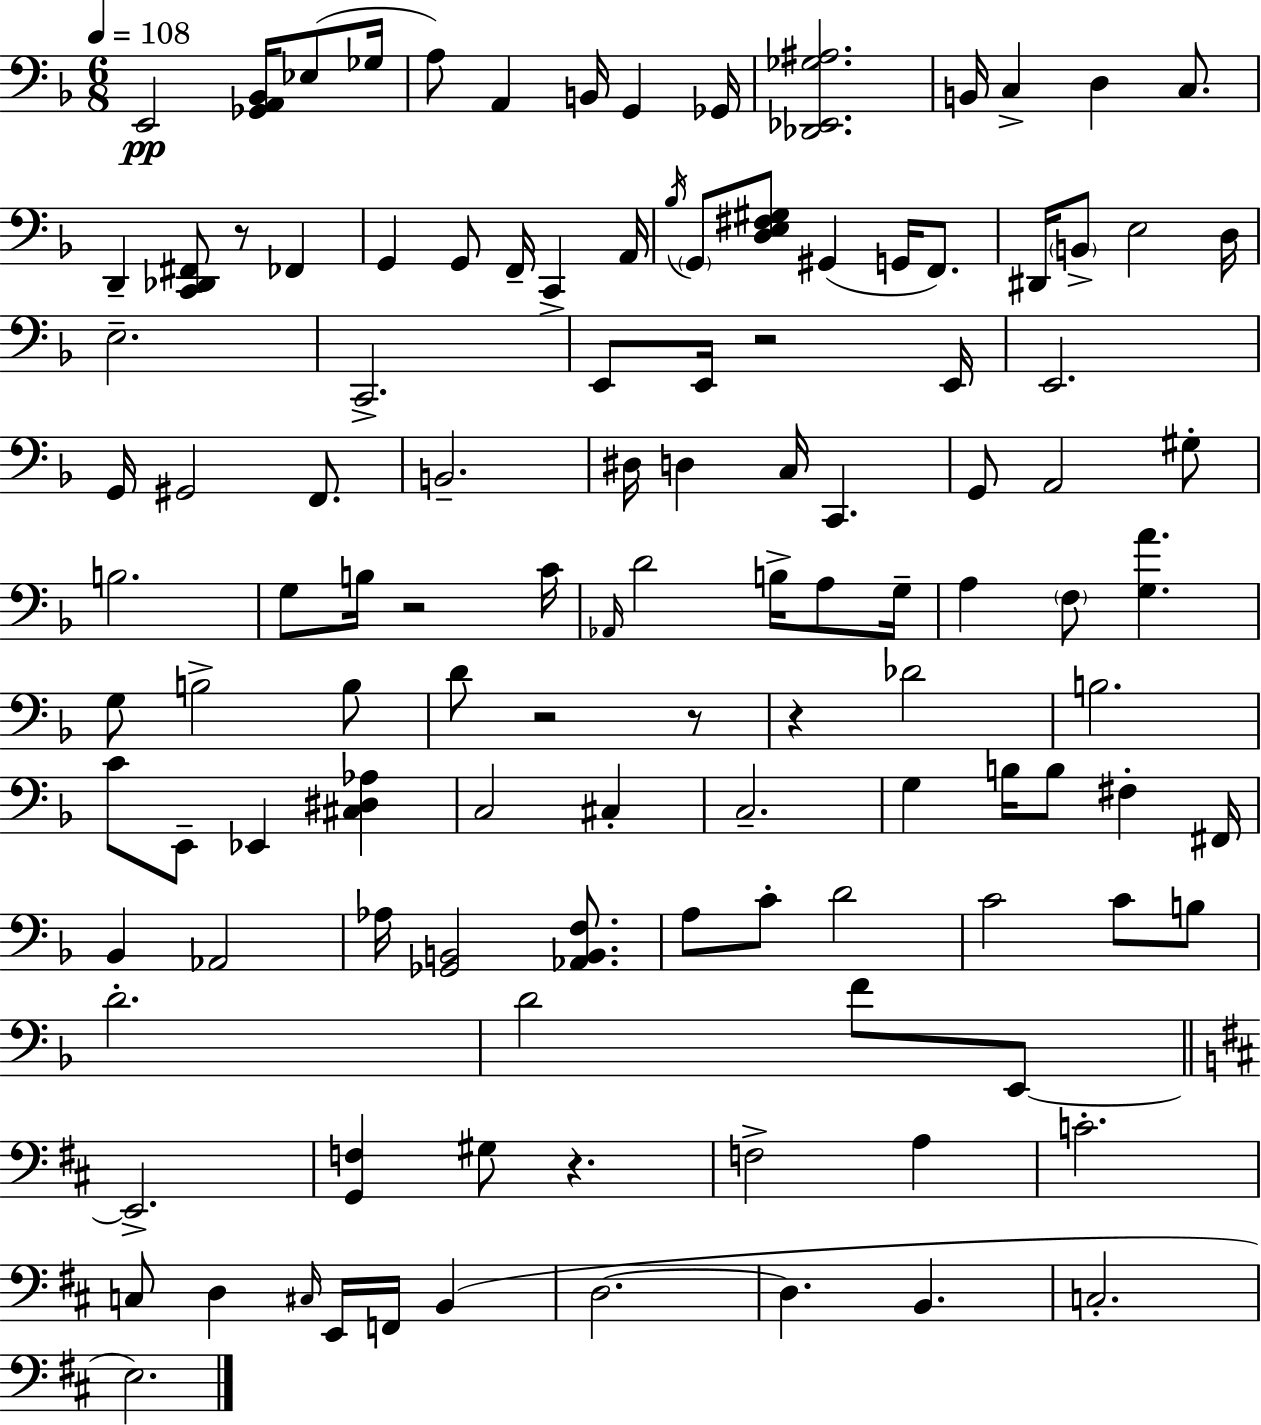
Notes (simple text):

E2/h [Gb2,A2,Bb2]/s Eb3/e Gb3/s A3/e A2/q B2/s G2/q Gb2/s [Db2,Eb2,Gb3,A#3]/h. B2/s C3/q D3/q C3/e. D2/q [C2,Db2,F#2]/e R/e Fb2/q G2/q G2/e F2/s C2/q A2/s {Bb3/s} G2/e [D3,E3,F#3,G#3]/e G#2/q G2/s F2/e. D#2/s B2/e E3/h D3/s E3/h. C2/h. E2/e E2/s R/h E2/s E2/h. G2/s G#2/h F2/e. B2/h. D#3/s D3/q C3/s C2/q. G2/e A2/h G#3/e B3/h. G3/e B3/s R/h C4/s {Ab2/s} D4/h B3/s A3/e G3/s A3/q F3/e [G3,A4]/q. G3/e B3/h B3/e D4/e R/h R/e R/q Db4/h B3/h. C4/e E2/e Eb2/q [C#3,D#3,Ab3]/q C3/h C#3/q C3/h. G3/q B3/s B3/e F#3/q F#2/s Bb2/q Ab2/h Ab3/s [Gb2,B2]/h [Ab2,B2,F3]/e. A3/e C4/e D4/h C4/h C4/e B3/e D4/h. D4/h F4/e E2/e E2/h. [G2,F3]/q G#3/e R/q. F3/h A3/q C4/h. C3/e D3/q {C#3/s} E2/s F2/s B2/q D3/h. D3/q. B2/q. C3/h. E3/h.